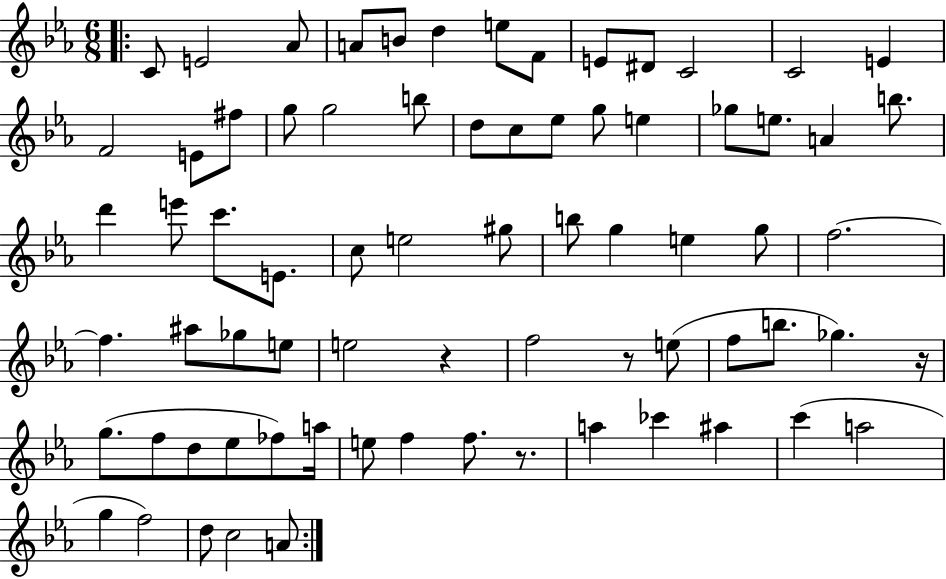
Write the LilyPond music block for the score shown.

{
  \clef treble
  \numericTimeSignature
  \time 6/8
  \key ees \major
  \repeat volta 2 { \bar ".|:" c'8 e'2 aes'8 | a'8 b'8 d''4 e''8 f'8 | e'8 dis'8 c'2 | c'2 e'4 | \break f'2 e'8 fis''8 | g''8 g''2 b''8 | d''8 c''8 ees''8 g''8 e''4 | ges''8 e''8. a'4 b''8. | \break d'''4 e'''8 c'''8. e'8. | c''8 e''2 gis''8 | b''8 g''4 e''4 g''8 | f''2.~ | \break f''4. ais''8 ges''8 e''8 | e''2 r4 | f''2 r8 e''8( | f''8 b''8. ges''4.) r16 | \break g''8.( f''8 d''8 ees''8 fes''8) a''16 | e''8 f''4 f''8. r8. | a''4 ces'''4 ais''4 | c'''4( a''2 | \break g''4 f''2) | d''8 c''2 a'8 | }
}